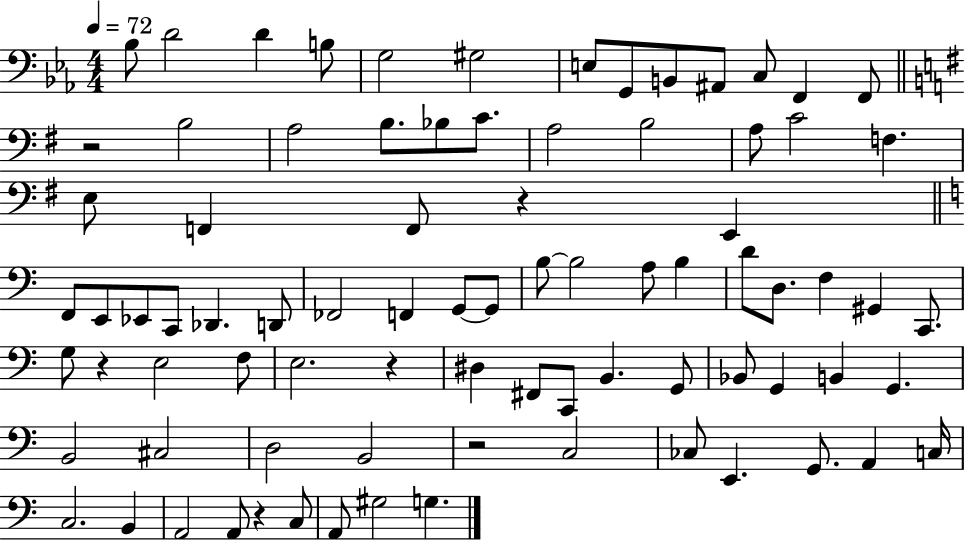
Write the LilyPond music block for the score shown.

{
  \clef bass
  \numericTimeSignature
  \time 4/4
  \key ees \major
  \tempo 4 = 72
  bes8 d'2 d'4 b8 | g2 gis2 | e8 g,8 b,8 ais,8 c8 f,4 f,8 | \bar "||" \break \key g \major r2 b2 | a2 b8. bes8 c'8. | a2 b2 | a8 c'2 f4. | \break e8 f,4 f,8 r4 e,4 | \bar "||" \break \key a \minor f,8 e,8 ees,8 c,8 des,4. d,8 | fes,2 f,4 g,8~ g,8 | b8~ b2 a8 b4 | d'8 d8. f4 gis,4 c,8. | \break g8 r4 e2 f8 | e2. r4 | dis4 fis,8 c,8 b,4. g,8 | bes,8 g,4 b,4 g,4. | \break b,2 cis2 | d2 b,2 | r2 c2 | ces8 e,4. g,8. a,4 c16 | \break c2. b,4 | a,2 a,8 r4 c8 | a,8 gis2 g4. | \bar "|."
}